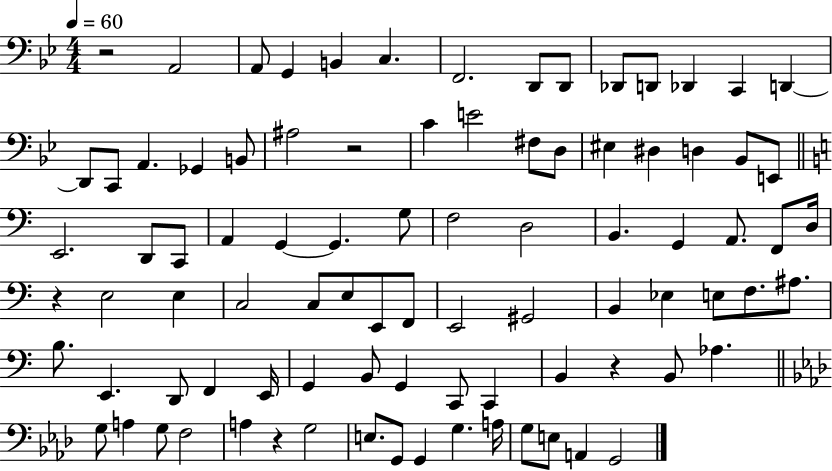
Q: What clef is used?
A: bass